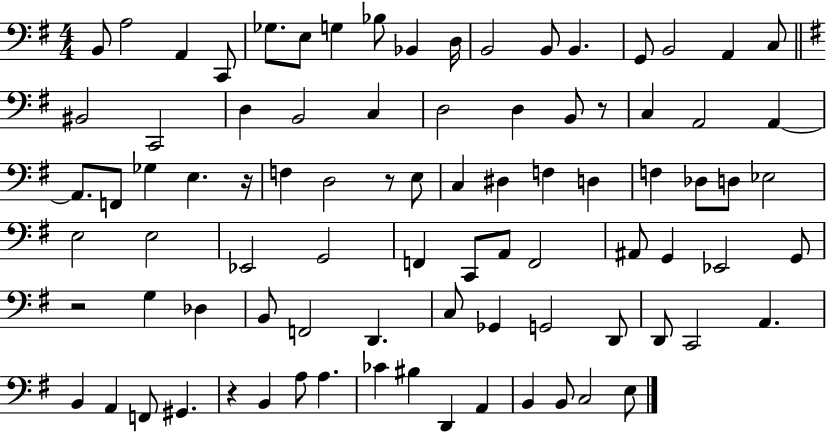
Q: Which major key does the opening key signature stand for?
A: G major